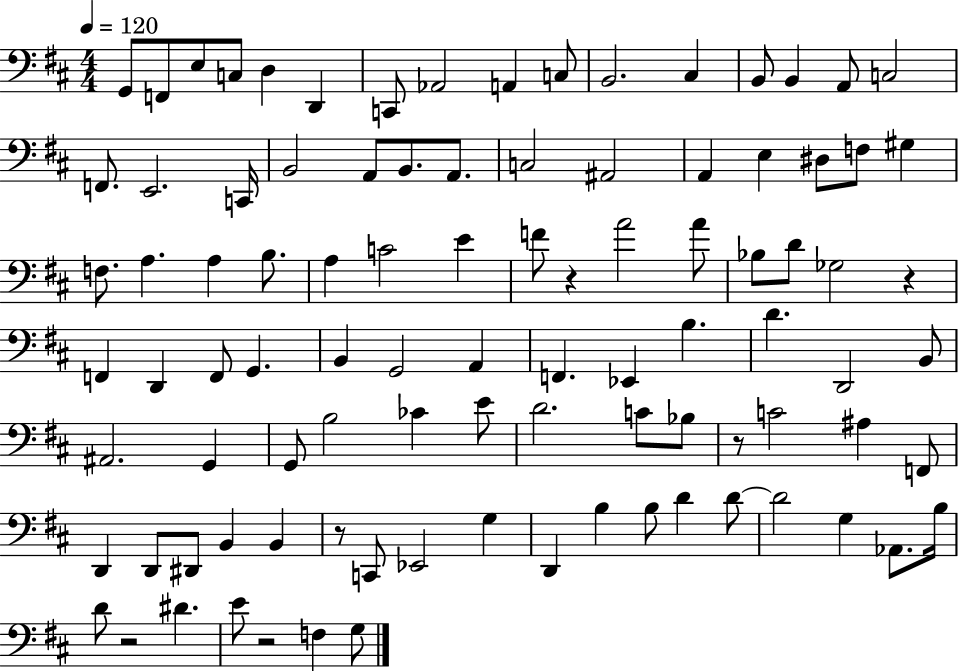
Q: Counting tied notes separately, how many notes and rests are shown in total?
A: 96